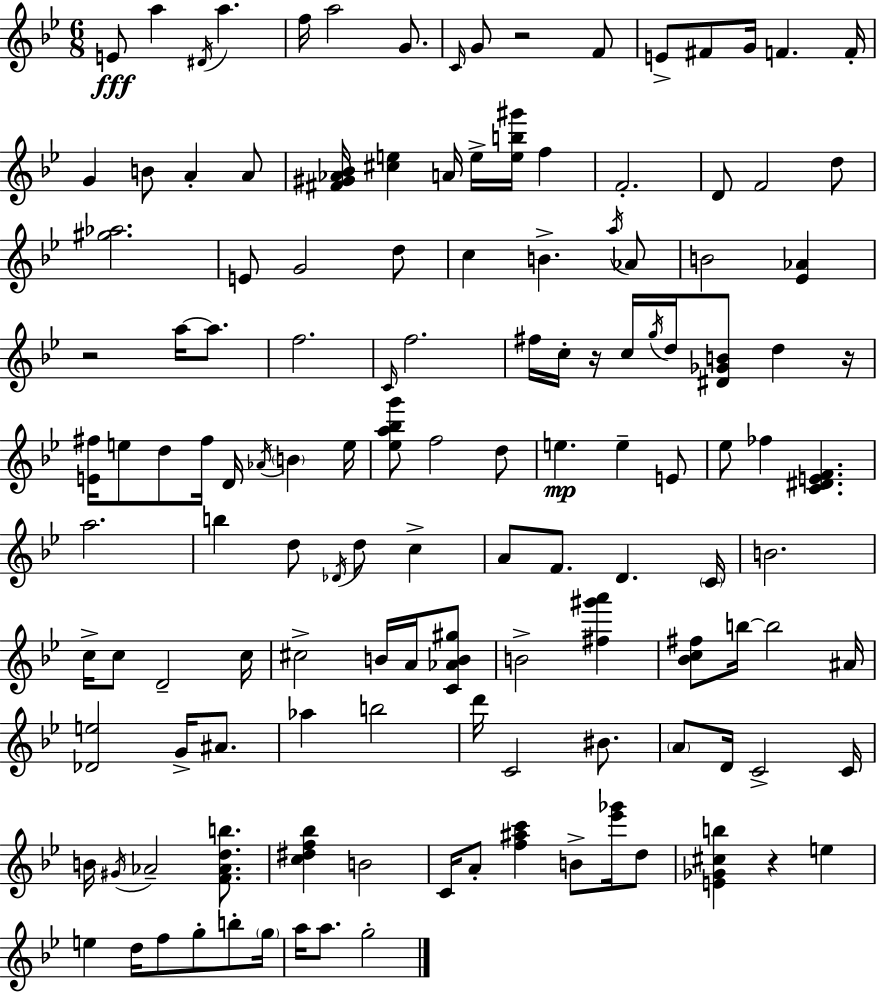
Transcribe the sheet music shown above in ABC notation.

X:1
T:
M:6/8
L:1/8
K:Gm
!fff!=E a2 {/^D/2} a3 | f/2 a4 G3/2 | {C/2} G z4 F | !accent!=E ^F G/2 =F3 .=F/2 |
G2 =B .A2 A | [^F^G_AB]/2 [^c=e]2 =A/2 !accent!=e/2 [=e=b^g']/2 =f2 | .F6 | D F4 d |
[^g_a]6 | =E G4 d | c2 !accent!=B3 {/a/2} _A | =B4 [E_A]2 |
z4 a/2- a3/2 | f6 | {C/2} f6 | ^f/2 .c/2 z/2 c/2 {/g/2} d/2 [^D_G=B] =d2 z/2 |
[=E^f]/2 =e d ^f/2 D/2 {/_A/2} =B2 =e/2 | [eabg'] f4 d | !mp!=e3 !tenuto!=e2 =E | e _f2 [C^D=E=F]3 |
a6 | =b2 d {/_D/2} =d !accent!c2 | A F3/2 D3 C/2 | =B6 |
!accent!c/2 c !tenuto!D4 c/2 | !accent!^c4 =B/2 A/2 [=C_A=B^g] | !accent!=B4 [^f^g'a']2 | [Bc^f] =b/2- =b4 ^A/2 |
[_D=e]4 !accent!G/2 ^A3/2 | _a2 =b4 | d'/2 C4 ^B3/2 | A D/2 !accent!C4 C/2 |
=B/2 {/^G/2} !tenuto!_A4 [F_Ad=b]3/2 | [c^dfb]2 =B4 | C/2 .A [f^ac']2 !accent!=B [e'_g']/2 d | [=E_G^c=b]2 z2 =e2 |
=e2 d/2 f .g .=b g/2 | a/2 a3/2 .g4 |]